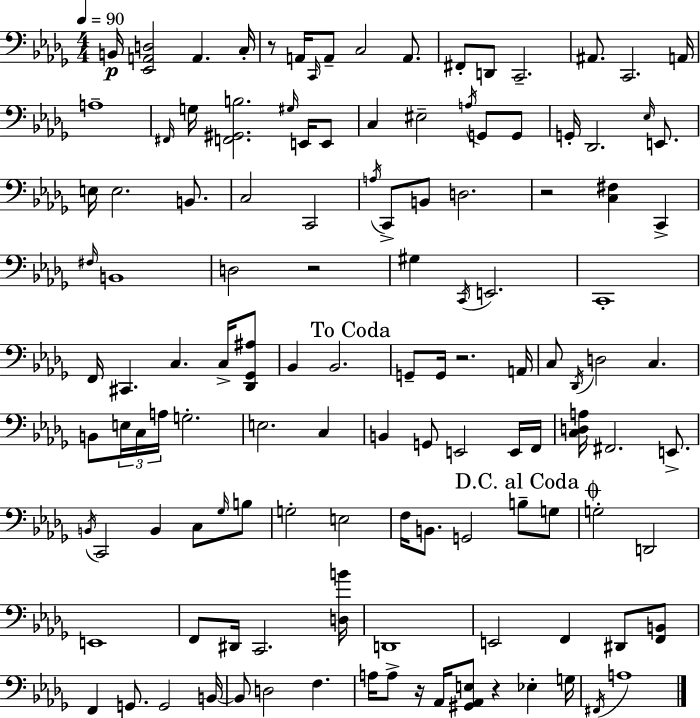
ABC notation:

X:1
T:
M:4/4
L:1/8
Q:1/4=90
K:Bbm clef=bass
!p!=B,,/2 [E,,=A,,=D,]4 =A,,3 .C,/2 | z =A,,/2 {C,,/2} !tenuto!=A,, C,4 =A,,3/2 | .^F,, =D,, !tenuto!C,,6 | ^A,,3/2 C,,6 =A,,/2 |
!tenuto!=A,8 | {^F,,/2} =G,/2 [=F,,^G,,=B,]6 {^G,/2} =E,,/2 =E,, | C,2 !tenuto!^E,4 {/=A,/2} =G,, =G,, | .=G,,/2 D,,6 {E,/2} =E,,3/2 |
=E,/2 =E,6 =B,,3/2 | C,4 C,,4 | {/=A,/2} !accent!C,, =B,, =D,6 | z4 [C,^F,]2 !accent!C,,2 |
{^F,/2} =B,,8 | =D,4 z4 | ^G,2 {/C,,/2} =E,,6 | .C,,8 |
F,,/2 ^C,,3 =C,3 !accent!=C,/2 [D,,G,,^A,] | B,,2 B,,6 "^To Coda"| !tenuto!=G,, =G,,/2 z6 =A,,/2 | C, {/D,,/2} =D,4 C,3 |
=B,, (3=E,/2 C,/2 =A,/2 .=G,6 | =E,6 C,2 | =B,,2 =G,, =E,,4 =E,,/2 F,,/2 | [C,=D,=A,]/2 ^F,,6 !accent!=E,,3/2 |
{/=B,,/2} C,,4 =B,,2 C, {G,/2} =B, | .=G,4 =E,4 | F,/2 =B,,3/2 =G,,4 !tenuto!=B, =G, "^D.C. al Coda"| !coda!.=G,4 =D,,4 |
=E,,8 | F,, ^D,,/2 C,,6 [=D,=B]/2 | =D,,8 | =E,,4 F,,2 ^D,, [F,,=B,,] |
F,,2 =G,,3/2 =G,,4 =B,,/2- | =B,, =D,4 F,3 | =A,/2 !accent!=A, z/2 _A,,/2 [^G,,_A,,=E,] z2 ._E,2 =G,/2 | {/^F,,/2} =A,8 |]